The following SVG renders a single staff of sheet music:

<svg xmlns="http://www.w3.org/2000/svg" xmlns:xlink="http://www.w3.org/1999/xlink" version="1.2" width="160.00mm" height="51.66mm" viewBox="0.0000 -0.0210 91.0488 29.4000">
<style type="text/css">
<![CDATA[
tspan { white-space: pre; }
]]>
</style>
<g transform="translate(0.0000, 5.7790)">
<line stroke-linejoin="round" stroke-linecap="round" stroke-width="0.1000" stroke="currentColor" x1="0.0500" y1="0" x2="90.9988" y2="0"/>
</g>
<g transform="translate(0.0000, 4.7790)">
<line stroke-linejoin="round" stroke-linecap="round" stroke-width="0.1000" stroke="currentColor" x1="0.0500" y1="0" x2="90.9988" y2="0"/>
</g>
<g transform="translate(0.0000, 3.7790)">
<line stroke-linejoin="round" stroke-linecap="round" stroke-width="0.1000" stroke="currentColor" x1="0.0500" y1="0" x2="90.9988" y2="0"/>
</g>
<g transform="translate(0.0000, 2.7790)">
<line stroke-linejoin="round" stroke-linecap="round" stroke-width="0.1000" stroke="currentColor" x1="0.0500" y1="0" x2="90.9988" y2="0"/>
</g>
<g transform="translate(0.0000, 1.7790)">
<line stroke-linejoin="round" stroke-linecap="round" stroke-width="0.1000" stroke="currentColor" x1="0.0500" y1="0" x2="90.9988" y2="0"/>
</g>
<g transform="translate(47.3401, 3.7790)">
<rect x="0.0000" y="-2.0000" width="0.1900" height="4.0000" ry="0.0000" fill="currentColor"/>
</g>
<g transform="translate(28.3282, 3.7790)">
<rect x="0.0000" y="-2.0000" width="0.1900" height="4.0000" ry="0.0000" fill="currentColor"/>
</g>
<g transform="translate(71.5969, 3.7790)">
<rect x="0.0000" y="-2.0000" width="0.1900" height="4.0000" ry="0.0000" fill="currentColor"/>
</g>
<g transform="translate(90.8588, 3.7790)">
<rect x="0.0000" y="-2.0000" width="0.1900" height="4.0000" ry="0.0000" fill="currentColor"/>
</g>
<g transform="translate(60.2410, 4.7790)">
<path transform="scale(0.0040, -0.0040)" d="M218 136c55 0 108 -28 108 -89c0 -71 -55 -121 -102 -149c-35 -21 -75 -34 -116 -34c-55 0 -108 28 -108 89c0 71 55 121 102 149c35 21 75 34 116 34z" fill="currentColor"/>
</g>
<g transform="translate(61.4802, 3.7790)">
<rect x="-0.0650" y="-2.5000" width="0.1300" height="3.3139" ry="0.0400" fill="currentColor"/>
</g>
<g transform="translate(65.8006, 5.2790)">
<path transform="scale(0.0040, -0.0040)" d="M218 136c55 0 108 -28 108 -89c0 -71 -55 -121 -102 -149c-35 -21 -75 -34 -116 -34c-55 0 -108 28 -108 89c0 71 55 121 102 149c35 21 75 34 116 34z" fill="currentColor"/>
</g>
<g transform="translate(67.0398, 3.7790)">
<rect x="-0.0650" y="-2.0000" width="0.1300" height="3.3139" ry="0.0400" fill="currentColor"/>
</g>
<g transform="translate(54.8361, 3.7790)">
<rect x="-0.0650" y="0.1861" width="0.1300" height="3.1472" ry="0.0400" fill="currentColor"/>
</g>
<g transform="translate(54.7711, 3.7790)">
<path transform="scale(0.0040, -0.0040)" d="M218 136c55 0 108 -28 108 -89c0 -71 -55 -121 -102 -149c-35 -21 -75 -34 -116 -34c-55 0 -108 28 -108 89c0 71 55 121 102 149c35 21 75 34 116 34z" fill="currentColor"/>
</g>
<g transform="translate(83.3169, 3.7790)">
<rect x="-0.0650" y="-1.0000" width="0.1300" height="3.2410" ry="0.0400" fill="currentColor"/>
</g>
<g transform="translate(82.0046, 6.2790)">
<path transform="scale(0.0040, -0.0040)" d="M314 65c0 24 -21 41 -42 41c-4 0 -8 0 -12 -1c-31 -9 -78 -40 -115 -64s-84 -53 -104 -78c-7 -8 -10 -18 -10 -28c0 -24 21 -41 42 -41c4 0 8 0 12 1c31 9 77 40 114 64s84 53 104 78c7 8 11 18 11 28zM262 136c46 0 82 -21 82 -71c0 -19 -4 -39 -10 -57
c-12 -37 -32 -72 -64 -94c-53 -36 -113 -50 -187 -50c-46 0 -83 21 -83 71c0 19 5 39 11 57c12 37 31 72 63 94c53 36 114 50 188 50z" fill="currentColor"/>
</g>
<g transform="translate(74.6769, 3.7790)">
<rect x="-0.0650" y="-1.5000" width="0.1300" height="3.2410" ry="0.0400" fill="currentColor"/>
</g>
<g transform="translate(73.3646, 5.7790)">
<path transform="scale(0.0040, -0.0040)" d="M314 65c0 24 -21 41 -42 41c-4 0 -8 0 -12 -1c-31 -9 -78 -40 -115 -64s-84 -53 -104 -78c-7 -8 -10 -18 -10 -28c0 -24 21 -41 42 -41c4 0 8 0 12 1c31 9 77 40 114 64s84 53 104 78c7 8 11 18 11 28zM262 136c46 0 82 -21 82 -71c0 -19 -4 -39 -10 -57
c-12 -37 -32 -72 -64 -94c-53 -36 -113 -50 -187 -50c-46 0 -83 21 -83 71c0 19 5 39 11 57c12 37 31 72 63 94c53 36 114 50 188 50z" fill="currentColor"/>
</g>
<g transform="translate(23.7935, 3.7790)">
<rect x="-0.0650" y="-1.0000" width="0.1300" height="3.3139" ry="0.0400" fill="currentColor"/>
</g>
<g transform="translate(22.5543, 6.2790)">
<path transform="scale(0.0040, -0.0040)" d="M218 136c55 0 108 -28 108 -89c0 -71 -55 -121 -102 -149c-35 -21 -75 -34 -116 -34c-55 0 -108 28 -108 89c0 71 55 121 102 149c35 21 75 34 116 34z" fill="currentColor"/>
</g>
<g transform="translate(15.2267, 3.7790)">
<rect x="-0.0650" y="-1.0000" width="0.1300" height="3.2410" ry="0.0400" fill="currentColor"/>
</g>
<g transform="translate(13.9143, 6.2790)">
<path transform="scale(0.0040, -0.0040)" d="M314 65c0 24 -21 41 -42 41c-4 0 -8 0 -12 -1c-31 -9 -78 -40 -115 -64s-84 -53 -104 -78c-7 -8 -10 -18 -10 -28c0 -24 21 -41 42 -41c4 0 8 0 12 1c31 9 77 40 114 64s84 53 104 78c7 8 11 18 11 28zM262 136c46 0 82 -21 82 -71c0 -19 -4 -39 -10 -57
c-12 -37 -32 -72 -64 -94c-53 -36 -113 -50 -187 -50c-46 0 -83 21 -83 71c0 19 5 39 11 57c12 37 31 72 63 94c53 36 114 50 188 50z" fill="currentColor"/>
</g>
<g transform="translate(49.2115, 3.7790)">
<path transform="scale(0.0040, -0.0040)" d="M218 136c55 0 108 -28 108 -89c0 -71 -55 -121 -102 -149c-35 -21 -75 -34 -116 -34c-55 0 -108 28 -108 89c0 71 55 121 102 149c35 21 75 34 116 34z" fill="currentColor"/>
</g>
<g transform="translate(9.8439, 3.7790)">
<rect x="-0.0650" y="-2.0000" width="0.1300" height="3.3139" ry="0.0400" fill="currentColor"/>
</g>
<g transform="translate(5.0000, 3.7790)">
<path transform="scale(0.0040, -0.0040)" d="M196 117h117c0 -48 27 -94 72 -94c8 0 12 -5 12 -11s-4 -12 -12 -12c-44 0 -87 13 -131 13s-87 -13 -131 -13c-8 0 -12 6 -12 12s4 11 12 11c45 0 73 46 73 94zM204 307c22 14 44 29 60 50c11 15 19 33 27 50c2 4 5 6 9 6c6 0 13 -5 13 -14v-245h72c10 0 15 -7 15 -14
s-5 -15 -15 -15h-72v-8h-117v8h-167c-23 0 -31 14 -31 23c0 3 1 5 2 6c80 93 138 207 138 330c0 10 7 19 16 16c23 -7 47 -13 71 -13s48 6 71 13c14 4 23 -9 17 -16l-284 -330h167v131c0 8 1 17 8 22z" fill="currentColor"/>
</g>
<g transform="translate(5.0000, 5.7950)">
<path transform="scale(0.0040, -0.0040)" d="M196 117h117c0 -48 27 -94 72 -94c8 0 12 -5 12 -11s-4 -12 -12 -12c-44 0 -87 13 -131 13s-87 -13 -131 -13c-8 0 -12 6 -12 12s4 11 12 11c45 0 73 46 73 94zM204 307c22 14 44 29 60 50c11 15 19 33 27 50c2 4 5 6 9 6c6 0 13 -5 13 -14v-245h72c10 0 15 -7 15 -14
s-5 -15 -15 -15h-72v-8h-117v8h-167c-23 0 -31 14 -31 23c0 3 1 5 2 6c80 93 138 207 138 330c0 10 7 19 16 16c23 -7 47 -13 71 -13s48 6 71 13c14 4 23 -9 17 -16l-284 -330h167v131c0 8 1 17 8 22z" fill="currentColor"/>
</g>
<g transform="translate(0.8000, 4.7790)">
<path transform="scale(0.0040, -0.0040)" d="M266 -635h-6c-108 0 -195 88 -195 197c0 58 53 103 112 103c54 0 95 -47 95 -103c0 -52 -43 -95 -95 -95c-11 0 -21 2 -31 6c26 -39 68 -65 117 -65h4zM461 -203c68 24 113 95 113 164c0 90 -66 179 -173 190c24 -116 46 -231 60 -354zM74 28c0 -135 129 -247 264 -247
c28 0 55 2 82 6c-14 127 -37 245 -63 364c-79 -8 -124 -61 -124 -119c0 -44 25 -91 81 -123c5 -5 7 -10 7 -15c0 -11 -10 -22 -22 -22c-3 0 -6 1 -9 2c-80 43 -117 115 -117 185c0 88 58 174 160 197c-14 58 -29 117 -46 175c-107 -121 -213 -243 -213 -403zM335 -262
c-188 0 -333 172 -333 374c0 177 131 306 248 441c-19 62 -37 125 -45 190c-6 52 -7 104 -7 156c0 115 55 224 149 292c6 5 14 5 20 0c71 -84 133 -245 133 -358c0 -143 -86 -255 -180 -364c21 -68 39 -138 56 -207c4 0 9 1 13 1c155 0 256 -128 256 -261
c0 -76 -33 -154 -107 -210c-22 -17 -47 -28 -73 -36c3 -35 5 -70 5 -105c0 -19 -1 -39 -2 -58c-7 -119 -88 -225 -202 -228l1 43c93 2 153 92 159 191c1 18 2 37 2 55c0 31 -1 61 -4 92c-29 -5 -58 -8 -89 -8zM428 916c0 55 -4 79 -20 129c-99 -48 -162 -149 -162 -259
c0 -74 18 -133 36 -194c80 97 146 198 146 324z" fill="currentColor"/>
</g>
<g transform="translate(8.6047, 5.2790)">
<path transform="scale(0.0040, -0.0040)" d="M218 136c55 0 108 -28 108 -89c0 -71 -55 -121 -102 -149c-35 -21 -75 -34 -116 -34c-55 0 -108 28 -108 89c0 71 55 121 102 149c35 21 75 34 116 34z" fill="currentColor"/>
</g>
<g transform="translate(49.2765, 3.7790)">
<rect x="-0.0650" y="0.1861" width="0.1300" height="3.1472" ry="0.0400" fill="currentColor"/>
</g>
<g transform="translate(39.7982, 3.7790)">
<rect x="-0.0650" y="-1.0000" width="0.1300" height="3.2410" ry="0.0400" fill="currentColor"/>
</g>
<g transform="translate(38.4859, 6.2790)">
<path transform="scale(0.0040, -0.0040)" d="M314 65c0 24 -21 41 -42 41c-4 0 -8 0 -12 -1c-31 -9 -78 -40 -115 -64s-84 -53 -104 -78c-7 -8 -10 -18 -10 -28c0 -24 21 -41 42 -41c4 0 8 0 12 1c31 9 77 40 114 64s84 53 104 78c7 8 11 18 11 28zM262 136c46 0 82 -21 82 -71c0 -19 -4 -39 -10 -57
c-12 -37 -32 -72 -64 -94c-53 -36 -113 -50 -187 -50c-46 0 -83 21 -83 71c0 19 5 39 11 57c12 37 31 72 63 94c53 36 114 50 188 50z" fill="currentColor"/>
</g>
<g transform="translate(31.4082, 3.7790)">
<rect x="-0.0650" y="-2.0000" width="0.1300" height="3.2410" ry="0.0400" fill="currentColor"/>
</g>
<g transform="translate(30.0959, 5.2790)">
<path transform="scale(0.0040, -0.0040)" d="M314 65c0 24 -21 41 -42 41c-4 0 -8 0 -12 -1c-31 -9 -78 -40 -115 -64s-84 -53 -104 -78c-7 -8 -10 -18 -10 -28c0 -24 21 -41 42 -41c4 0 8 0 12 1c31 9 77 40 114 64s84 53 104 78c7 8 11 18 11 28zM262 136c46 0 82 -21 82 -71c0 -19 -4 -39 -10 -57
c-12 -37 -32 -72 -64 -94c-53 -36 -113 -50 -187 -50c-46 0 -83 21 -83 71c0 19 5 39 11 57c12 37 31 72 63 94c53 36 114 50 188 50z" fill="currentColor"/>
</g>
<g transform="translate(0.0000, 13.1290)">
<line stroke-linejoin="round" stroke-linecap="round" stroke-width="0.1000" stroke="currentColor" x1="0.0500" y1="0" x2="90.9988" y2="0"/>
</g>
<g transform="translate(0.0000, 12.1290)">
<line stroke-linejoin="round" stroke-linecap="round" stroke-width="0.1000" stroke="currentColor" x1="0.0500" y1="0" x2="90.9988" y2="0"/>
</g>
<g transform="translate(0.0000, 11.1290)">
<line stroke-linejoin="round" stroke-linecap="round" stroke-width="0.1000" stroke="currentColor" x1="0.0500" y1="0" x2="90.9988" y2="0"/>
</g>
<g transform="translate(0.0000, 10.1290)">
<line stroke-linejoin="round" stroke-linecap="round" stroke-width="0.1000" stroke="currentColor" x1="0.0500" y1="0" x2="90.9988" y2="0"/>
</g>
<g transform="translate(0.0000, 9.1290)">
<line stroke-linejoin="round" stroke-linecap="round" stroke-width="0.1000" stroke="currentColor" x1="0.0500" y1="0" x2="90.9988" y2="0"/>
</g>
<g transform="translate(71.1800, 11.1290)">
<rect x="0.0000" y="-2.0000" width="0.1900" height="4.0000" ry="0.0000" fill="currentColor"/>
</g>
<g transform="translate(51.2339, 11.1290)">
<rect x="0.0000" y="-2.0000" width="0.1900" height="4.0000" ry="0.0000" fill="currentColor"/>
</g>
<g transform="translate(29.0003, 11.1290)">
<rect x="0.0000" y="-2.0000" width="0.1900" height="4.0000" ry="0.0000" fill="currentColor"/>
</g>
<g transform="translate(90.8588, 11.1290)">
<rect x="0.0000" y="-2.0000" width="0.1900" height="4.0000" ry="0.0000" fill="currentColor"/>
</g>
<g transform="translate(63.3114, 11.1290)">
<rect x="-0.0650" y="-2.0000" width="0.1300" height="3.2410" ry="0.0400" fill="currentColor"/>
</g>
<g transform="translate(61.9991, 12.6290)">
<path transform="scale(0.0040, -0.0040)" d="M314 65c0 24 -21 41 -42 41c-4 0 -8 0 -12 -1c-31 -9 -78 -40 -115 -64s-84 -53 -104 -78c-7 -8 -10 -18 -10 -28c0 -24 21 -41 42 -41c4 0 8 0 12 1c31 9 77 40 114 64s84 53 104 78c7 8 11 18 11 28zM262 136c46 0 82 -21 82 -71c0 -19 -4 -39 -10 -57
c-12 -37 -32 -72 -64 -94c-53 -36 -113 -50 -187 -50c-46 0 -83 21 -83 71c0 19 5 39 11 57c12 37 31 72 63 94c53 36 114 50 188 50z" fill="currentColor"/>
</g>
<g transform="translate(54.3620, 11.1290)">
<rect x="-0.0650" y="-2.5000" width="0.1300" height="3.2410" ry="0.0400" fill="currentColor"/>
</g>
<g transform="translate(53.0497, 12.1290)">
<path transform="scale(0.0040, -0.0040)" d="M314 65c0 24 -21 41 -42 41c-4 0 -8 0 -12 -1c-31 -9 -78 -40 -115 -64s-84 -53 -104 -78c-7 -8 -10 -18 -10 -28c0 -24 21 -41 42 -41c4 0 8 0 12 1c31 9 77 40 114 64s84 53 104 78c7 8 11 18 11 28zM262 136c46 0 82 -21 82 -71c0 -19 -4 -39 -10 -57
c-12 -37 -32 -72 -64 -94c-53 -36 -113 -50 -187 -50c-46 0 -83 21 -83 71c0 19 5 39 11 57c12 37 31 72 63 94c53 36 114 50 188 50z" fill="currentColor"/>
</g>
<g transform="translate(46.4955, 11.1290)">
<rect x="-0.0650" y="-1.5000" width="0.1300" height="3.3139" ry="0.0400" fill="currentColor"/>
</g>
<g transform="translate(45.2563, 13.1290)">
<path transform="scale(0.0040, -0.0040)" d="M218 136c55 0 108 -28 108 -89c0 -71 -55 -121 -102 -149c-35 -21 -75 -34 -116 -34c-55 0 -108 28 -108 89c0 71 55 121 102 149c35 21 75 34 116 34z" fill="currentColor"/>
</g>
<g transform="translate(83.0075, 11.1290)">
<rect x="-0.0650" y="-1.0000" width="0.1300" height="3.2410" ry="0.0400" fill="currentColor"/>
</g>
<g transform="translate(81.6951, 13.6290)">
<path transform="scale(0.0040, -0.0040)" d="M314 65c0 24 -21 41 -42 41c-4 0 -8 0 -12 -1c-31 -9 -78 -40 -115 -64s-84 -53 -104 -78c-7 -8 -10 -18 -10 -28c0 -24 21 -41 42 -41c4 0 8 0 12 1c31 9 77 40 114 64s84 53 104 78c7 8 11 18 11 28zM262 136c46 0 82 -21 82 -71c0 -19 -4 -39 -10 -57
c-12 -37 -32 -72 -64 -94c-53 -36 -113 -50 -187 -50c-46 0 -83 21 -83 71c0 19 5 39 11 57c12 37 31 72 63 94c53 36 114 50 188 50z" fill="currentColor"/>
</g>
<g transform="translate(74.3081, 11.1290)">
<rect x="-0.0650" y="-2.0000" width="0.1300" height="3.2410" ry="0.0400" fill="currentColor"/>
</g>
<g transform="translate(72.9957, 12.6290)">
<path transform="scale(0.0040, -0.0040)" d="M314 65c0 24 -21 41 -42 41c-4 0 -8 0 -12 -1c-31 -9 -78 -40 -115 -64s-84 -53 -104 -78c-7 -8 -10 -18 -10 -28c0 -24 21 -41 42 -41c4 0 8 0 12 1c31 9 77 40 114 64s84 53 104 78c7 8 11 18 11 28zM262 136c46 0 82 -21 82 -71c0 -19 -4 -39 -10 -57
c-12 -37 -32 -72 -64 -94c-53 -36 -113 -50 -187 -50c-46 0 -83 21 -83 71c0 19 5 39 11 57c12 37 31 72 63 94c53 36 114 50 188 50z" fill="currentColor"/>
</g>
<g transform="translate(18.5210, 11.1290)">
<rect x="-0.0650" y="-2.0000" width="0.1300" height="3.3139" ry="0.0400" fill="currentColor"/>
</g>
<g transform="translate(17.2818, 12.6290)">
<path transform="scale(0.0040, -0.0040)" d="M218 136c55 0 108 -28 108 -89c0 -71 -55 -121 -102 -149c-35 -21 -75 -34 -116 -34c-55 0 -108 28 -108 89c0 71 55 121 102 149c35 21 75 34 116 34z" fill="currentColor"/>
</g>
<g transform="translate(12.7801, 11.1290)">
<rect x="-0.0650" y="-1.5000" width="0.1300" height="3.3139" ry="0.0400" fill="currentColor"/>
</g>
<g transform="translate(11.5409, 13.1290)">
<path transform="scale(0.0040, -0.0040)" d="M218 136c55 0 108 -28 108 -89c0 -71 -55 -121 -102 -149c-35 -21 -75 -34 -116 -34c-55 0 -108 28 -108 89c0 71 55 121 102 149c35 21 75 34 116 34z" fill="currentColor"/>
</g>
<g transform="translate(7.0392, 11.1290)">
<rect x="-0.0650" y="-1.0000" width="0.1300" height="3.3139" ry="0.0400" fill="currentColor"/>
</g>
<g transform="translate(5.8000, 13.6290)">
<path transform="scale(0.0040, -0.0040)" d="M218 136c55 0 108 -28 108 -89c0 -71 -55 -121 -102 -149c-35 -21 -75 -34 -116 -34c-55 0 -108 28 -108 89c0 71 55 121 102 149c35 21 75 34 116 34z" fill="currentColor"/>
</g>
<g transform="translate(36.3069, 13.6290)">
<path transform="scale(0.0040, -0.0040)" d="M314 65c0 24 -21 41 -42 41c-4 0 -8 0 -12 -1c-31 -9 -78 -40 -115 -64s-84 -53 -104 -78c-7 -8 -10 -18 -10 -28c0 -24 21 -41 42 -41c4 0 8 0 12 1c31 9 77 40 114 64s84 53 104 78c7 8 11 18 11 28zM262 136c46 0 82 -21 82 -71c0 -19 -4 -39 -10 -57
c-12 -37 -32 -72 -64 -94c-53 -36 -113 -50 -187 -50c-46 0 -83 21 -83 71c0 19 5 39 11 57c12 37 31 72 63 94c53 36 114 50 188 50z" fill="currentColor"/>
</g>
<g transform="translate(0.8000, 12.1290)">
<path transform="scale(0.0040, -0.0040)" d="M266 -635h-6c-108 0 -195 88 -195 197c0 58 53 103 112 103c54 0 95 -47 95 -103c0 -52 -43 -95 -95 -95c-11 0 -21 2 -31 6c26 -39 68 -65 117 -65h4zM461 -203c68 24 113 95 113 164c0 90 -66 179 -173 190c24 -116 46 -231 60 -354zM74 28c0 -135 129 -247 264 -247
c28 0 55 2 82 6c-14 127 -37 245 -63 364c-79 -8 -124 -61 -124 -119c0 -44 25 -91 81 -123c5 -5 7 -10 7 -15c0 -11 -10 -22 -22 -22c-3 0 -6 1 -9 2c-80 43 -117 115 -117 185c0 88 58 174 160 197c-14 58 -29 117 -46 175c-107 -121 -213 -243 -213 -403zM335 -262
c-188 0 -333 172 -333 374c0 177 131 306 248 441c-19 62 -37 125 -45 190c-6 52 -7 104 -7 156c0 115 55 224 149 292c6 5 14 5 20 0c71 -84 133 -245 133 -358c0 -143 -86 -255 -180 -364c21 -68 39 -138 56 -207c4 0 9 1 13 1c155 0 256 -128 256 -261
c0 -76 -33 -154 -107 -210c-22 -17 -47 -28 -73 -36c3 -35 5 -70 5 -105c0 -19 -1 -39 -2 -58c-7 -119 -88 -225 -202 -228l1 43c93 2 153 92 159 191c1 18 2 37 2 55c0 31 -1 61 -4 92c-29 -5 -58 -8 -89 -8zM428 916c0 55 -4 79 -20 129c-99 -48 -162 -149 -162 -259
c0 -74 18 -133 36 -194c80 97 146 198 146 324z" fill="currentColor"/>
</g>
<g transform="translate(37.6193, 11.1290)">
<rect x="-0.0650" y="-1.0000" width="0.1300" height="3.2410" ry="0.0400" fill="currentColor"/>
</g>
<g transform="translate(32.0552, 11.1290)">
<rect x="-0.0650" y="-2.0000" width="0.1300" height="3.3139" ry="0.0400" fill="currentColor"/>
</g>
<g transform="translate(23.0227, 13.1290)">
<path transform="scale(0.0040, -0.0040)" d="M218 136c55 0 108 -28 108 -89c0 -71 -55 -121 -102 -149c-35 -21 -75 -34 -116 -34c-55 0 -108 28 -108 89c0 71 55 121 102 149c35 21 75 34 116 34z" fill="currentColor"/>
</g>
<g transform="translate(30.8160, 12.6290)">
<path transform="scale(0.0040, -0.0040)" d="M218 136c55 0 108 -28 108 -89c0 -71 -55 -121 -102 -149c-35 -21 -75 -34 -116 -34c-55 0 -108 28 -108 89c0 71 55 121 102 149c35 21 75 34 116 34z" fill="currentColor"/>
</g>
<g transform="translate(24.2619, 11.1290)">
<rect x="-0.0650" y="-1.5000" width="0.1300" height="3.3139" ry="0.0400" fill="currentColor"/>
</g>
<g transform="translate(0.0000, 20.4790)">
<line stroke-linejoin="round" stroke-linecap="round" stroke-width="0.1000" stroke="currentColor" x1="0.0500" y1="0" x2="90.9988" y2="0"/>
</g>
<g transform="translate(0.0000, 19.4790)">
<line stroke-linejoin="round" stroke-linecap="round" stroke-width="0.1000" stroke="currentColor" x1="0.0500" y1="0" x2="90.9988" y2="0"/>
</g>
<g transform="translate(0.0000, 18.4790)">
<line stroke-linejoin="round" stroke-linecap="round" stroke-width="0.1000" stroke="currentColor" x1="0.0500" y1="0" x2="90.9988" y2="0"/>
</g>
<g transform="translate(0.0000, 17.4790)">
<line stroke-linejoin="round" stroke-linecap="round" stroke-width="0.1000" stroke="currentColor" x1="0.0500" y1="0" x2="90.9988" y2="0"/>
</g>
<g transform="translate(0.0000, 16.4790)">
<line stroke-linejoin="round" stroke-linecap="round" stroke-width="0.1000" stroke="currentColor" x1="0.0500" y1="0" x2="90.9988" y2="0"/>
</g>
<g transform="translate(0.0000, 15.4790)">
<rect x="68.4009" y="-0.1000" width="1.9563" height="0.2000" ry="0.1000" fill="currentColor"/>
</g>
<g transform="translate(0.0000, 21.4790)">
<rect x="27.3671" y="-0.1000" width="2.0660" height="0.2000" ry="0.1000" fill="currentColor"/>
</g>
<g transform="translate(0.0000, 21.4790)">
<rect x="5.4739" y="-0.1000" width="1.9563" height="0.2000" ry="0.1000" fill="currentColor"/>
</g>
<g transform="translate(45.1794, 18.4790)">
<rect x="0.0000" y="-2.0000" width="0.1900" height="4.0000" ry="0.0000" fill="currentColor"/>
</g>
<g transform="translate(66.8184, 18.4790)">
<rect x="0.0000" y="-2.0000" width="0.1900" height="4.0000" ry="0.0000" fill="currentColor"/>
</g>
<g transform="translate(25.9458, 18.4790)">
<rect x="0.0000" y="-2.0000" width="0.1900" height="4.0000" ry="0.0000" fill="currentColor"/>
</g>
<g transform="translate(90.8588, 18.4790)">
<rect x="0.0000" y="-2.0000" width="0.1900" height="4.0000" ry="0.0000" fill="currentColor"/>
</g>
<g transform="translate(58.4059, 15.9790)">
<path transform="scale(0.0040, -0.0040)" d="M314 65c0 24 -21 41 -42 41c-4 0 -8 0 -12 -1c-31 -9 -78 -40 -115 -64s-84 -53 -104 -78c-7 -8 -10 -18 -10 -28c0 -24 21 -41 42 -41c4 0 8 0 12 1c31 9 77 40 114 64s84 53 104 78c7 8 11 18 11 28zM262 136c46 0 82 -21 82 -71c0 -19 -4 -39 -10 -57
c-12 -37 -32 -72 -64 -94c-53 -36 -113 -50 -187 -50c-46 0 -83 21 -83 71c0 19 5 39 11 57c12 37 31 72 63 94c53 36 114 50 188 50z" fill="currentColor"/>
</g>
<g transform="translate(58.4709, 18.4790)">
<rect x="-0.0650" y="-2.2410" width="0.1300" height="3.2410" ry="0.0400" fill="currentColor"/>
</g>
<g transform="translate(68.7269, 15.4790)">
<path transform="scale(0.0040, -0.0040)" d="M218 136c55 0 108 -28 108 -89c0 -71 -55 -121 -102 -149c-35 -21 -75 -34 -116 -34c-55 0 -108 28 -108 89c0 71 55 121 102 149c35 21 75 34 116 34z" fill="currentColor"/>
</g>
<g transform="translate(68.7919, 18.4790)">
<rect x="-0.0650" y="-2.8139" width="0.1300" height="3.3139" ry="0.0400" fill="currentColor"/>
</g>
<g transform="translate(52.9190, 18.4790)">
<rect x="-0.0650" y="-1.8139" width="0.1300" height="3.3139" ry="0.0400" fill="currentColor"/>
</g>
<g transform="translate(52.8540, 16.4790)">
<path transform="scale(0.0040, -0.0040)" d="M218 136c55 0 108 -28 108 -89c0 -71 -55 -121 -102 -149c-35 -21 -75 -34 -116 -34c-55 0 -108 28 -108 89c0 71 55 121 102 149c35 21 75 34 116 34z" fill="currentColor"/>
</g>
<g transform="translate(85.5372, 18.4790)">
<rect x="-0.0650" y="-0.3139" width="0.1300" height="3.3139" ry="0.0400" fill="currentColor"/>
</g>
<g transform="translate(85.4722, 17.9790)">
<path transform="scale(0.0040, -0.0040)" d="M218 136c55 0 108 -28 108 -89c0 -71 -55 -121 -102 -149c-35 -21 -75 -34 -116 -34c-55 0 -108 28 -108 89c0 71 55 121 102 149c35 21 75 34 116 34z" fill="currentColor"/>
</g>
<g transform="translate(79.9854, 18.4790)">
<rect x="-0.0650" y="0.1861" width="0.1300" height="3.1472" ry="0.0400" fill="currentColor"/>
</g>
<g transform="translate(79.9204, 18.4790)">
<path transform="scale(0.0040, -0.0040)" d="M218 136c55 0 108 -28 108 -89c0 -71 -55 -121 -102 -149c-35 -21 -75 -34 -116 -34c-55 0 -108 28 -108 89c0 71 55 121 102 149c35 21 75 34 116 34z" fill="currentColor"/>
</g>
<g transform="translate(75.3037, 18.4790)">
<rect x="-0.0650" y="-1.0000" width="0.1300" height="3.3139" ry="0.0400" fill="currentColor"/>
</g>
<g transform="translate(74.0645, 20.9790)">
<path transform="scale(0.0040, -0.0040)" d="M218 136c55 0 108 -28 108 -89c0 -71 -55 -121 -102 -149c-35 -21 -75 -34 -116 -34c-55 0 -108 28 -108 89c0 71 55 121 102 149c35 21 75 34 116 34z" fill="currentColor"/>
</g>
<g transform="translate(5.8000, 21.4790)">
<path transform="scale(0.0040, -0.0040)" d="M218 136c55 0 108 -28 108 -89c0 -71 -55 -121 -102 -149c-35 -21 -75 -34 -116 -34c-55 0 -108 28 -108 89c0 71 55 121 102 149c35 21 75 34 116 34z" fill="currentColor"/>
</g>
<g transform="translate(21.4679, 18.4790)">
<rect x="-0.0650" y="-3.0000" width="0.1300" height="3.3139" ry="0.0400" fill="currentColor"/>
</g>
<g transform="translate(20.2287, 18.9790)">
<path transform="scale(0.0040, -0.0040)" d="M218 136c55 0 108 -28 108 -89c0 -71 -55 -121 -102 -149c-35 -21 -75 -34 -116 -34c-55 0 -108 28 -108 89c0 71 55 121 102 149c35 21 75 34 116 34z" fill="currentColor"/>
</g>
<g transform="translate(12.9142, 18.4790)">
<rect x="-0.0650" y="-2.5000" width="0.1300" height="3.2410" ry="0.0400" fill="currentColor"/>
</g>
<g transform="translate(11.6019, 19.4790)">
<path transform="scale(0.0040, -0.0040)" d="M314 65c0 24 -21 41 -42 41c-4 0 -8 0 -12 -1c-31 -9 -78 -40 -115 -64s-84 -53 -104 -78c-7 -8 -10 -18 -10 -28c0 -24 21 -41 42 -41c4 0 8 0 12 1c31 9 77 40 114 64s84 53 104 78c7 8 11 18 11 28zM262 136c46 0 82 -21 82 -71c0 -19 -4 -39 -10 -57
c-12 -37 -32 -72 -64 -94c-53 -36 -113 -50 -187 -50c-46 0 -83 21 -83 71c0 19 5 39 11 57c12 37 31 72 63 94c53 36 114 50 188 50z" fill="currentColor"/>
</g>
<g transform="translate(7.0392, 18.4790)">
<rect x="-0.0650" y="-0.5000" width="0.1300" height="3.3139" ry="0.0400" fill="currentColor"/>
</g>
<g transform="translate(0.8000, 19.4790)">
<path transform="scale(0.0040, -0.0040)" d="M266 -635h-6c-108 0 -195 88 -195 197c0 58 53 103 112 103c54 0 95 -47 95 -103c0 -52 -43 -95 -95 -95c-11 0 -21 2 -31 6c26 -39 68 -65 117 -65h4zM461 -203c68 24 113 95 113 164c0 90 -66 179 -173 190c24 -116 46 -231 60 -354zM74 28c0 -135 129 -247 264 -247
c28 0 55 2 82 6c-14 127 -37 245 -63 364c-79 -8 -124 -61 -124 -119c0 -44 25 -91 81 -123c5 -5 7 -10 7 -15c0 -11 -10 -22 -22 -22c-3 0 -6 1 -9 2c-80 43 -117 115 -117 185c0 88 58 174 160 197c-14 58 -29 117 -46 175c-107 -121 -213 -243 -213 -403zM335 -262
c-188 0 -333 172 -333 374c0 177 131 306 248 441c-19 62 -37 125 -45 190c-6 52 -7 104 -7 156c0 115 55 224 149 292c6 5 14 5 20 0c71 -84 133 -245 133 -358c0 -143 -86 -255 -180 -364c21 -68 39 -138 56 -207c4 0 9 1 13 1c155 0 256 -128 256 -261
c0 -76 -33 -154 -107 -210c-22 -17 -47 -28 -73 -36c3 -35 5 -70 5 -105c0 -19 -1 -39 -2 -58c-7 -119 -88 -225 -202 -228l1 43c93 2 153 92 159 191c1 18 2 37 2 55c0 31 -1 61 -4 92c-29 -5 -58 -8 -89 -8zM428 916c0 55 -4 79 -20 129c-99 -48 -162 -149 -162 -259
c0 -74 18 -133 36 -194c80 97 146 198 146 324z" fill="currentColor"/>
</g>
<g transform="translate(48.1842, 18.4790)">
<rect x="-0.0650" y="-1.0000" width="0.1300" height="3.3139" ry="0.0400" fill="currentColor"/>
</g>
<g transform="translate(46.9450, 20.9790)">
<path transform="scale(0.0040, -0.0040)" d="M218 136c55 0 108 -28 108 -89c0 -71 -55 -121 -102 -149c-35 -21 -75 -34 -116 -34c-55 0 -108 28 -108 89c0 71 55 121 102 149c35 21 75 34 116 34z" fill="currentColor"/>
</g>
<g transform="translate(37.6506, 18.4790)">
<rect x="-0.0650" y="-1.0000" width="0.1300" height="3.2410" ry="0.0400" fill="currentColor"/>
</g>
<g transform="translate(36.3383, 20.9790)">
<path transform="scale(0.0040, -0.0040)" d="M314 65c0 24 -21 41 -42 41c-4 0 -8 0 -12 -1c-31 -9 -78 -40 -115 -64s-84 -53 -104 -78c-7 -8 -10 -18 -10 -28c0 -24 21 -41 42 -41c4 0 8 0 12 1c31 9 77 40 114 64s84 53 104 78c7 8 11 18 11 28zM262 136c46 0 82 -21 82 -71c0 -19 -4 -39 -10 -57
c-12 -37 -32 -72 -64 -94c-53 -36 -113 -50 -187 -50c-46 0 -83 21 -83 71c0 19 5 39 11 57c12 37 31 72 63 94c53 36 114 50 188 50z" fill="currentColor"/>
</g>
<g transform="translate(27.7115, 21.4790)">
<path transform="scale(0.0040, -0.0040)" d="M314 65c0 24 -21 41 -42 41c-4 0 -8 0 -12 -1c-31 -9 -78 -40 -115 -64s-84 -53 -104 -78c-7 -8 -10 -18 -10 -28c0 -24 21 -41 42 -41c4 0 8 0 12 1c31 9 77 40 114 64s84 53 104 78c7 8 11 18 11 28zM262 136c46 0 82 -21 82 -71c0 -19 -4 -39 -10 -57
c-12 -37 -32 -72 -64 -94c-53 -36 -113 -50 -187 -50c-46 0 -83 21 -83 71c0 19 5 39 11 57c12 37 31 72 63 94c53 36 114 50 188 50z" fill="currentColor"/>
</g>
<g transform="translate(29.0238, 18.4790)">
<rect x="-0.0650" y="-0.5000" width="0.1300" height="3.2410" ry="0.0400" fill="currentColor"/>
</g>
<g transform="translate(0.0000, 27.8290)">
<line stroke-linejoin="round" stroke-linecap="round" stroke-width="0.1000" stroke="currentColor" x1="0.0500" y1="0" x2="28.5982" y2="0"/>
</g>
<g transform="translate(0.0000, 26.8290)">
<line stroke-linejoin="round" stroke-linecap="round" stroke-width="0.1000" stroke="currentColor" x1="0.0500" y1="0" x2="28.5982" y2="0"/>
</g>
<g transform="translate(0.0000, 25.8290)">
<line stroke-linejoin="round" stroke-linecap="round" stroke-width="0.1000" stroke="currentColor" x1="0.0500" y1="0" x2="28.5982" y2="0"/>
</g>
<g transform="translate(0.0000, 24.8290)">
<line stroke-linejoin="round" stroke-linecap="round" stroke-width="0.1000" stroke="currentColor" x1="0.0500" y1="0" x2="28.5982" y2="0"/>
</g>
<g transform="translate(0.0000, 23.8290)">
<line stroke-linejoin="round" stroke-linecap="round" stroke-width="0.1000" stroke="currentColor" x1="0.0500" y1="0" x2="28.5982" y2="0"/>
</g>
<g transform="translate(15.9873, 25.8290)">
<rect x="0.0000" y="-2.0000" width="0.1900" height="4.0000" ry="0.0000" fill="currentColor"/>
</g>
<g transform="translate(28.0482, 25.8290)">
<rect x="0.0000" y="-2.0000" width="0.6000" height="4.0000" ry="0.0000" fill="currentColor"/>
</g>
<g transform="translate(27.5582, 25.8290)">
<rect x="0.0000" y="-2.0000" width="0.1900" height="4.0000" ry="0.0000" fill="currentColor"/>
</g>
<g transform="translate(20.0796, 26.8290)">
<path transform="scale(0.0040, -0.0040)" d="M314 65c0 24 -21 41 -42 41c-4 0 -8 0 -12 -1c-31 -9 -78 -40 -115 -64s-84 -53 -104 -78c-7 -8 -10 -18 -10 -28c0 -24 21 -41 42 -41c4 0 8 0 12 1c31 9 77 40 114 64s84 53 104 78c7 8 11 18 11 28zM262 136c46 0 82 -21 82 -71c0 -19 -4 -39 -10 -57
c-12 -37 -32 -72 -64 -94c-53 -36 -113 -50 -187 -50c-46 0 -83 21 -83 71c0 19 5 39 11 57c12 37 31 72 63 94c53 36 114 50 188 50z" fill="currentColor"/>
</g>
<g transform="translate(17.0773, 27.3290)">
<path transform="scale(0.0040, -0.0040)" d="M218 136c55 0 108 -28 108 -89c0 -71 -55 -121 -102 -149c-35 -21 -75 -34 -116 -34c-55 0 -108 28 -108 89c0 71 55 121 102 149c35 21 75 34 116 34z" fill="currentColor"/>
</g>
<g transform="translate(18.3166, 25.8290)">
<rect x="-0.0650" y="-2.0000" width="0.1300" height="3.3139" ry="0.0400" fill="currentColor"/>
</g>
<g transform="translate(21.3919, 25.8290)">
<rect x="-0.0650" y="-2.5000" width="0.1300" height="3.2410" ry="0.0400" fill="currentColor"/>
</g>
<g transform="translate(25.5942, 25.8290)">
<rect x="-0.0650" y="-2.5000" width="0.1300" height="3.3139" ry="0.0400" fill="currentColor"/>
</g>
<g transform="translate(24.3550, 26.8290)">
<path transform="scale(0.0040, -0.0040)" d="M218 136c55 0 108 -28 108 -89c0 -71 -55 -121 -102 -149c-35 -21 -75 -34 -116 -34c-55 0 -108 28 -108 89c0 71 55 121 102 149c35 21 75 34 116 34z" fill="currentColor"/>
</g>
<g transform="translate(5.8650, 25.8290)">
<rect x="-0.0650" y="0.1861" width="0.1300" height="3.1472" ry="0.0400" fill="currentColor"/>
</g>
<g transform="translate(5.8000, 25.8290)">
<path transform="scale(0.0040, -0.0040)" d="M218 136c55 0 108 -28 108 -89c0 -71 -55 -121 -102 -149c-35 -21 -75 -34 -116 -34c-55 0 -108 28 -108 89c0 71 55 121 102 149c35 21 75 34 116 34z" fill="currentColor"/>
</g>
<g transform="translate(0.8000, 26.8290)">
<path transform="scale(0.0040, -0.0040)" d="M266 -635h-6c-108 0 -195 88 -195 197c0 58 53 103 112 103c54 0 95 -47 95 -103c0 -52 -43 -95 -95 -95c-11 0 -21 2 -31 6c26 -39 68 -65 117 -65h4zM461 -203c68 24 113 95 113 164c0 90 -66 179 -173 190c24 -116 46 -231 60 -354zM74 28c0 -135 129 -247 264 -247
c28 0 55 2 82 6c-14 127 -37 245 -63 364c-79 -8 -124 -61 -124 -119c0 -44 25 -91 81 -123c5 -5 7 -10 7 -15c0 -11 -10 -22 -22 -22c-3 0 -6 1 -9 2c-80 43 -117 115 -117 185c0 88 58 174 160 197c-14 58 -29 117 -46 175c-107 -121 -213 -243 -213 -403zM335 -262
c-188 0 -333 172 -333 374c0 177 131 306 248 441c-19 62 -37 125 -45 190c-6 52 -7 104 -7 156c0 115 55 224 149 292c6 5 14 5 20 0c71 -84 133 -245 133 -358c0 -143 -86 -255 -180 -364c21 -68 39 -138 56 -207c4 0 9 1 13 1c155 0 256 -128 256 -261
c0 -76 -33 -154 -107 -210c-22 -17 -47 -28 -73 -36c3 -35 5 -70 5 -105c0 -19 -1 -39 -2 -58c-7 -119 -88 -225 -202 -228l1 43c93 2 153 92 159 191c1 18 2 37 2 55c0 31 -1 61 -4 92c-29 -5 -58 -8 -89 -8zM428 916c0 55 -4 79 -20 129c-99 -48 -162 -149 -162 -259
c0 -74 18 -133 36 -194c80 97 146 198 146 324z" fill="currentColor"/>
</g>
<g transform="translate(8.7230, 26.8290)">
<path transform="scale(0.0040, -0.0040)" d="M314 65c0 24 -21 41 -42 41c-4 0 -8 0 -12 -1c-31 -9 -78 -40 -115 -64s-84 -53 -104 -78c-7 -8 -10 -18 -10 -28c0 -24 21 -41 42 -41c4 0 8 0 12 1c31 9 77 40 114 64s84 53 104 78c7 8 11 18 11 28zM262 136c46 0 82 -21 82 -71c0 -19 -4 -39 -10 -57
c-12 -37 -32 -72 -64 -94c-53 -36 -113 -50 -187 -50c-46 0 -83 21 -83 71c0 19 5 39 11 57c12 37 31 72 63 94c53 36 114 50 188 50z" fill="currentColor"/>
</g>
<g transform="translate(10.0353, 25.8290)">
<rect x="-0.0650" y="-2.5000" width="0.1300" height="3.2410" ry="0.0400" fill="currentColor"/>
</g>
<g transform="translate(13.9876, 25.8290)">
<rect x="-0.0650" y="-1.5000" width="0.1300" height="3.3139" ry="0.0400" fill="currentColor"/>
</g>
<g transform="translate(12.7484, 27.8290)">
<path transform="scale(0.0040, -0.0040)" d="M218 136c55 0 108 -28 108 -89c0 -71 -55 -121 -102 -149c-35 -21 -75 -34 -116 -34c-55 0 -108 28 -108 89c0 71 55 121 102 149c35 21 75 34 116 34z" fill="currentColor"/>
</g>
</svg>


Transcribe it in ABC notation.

X:1
T:
M:4/4
L:1/8
K:C
F2 D4 D2 | F4 D4 | B2 B2 G2 F2 | E4 D4 |
D2 E2 F2 E2 | F2 D4 E2 | G4 F4 | F4 D4 |
C2 G4 A2 | C4 D4 | D2 f2 g4 | a2 D2 B2 c2 |
B2 G4 E2 | F2 G4 G2 |]